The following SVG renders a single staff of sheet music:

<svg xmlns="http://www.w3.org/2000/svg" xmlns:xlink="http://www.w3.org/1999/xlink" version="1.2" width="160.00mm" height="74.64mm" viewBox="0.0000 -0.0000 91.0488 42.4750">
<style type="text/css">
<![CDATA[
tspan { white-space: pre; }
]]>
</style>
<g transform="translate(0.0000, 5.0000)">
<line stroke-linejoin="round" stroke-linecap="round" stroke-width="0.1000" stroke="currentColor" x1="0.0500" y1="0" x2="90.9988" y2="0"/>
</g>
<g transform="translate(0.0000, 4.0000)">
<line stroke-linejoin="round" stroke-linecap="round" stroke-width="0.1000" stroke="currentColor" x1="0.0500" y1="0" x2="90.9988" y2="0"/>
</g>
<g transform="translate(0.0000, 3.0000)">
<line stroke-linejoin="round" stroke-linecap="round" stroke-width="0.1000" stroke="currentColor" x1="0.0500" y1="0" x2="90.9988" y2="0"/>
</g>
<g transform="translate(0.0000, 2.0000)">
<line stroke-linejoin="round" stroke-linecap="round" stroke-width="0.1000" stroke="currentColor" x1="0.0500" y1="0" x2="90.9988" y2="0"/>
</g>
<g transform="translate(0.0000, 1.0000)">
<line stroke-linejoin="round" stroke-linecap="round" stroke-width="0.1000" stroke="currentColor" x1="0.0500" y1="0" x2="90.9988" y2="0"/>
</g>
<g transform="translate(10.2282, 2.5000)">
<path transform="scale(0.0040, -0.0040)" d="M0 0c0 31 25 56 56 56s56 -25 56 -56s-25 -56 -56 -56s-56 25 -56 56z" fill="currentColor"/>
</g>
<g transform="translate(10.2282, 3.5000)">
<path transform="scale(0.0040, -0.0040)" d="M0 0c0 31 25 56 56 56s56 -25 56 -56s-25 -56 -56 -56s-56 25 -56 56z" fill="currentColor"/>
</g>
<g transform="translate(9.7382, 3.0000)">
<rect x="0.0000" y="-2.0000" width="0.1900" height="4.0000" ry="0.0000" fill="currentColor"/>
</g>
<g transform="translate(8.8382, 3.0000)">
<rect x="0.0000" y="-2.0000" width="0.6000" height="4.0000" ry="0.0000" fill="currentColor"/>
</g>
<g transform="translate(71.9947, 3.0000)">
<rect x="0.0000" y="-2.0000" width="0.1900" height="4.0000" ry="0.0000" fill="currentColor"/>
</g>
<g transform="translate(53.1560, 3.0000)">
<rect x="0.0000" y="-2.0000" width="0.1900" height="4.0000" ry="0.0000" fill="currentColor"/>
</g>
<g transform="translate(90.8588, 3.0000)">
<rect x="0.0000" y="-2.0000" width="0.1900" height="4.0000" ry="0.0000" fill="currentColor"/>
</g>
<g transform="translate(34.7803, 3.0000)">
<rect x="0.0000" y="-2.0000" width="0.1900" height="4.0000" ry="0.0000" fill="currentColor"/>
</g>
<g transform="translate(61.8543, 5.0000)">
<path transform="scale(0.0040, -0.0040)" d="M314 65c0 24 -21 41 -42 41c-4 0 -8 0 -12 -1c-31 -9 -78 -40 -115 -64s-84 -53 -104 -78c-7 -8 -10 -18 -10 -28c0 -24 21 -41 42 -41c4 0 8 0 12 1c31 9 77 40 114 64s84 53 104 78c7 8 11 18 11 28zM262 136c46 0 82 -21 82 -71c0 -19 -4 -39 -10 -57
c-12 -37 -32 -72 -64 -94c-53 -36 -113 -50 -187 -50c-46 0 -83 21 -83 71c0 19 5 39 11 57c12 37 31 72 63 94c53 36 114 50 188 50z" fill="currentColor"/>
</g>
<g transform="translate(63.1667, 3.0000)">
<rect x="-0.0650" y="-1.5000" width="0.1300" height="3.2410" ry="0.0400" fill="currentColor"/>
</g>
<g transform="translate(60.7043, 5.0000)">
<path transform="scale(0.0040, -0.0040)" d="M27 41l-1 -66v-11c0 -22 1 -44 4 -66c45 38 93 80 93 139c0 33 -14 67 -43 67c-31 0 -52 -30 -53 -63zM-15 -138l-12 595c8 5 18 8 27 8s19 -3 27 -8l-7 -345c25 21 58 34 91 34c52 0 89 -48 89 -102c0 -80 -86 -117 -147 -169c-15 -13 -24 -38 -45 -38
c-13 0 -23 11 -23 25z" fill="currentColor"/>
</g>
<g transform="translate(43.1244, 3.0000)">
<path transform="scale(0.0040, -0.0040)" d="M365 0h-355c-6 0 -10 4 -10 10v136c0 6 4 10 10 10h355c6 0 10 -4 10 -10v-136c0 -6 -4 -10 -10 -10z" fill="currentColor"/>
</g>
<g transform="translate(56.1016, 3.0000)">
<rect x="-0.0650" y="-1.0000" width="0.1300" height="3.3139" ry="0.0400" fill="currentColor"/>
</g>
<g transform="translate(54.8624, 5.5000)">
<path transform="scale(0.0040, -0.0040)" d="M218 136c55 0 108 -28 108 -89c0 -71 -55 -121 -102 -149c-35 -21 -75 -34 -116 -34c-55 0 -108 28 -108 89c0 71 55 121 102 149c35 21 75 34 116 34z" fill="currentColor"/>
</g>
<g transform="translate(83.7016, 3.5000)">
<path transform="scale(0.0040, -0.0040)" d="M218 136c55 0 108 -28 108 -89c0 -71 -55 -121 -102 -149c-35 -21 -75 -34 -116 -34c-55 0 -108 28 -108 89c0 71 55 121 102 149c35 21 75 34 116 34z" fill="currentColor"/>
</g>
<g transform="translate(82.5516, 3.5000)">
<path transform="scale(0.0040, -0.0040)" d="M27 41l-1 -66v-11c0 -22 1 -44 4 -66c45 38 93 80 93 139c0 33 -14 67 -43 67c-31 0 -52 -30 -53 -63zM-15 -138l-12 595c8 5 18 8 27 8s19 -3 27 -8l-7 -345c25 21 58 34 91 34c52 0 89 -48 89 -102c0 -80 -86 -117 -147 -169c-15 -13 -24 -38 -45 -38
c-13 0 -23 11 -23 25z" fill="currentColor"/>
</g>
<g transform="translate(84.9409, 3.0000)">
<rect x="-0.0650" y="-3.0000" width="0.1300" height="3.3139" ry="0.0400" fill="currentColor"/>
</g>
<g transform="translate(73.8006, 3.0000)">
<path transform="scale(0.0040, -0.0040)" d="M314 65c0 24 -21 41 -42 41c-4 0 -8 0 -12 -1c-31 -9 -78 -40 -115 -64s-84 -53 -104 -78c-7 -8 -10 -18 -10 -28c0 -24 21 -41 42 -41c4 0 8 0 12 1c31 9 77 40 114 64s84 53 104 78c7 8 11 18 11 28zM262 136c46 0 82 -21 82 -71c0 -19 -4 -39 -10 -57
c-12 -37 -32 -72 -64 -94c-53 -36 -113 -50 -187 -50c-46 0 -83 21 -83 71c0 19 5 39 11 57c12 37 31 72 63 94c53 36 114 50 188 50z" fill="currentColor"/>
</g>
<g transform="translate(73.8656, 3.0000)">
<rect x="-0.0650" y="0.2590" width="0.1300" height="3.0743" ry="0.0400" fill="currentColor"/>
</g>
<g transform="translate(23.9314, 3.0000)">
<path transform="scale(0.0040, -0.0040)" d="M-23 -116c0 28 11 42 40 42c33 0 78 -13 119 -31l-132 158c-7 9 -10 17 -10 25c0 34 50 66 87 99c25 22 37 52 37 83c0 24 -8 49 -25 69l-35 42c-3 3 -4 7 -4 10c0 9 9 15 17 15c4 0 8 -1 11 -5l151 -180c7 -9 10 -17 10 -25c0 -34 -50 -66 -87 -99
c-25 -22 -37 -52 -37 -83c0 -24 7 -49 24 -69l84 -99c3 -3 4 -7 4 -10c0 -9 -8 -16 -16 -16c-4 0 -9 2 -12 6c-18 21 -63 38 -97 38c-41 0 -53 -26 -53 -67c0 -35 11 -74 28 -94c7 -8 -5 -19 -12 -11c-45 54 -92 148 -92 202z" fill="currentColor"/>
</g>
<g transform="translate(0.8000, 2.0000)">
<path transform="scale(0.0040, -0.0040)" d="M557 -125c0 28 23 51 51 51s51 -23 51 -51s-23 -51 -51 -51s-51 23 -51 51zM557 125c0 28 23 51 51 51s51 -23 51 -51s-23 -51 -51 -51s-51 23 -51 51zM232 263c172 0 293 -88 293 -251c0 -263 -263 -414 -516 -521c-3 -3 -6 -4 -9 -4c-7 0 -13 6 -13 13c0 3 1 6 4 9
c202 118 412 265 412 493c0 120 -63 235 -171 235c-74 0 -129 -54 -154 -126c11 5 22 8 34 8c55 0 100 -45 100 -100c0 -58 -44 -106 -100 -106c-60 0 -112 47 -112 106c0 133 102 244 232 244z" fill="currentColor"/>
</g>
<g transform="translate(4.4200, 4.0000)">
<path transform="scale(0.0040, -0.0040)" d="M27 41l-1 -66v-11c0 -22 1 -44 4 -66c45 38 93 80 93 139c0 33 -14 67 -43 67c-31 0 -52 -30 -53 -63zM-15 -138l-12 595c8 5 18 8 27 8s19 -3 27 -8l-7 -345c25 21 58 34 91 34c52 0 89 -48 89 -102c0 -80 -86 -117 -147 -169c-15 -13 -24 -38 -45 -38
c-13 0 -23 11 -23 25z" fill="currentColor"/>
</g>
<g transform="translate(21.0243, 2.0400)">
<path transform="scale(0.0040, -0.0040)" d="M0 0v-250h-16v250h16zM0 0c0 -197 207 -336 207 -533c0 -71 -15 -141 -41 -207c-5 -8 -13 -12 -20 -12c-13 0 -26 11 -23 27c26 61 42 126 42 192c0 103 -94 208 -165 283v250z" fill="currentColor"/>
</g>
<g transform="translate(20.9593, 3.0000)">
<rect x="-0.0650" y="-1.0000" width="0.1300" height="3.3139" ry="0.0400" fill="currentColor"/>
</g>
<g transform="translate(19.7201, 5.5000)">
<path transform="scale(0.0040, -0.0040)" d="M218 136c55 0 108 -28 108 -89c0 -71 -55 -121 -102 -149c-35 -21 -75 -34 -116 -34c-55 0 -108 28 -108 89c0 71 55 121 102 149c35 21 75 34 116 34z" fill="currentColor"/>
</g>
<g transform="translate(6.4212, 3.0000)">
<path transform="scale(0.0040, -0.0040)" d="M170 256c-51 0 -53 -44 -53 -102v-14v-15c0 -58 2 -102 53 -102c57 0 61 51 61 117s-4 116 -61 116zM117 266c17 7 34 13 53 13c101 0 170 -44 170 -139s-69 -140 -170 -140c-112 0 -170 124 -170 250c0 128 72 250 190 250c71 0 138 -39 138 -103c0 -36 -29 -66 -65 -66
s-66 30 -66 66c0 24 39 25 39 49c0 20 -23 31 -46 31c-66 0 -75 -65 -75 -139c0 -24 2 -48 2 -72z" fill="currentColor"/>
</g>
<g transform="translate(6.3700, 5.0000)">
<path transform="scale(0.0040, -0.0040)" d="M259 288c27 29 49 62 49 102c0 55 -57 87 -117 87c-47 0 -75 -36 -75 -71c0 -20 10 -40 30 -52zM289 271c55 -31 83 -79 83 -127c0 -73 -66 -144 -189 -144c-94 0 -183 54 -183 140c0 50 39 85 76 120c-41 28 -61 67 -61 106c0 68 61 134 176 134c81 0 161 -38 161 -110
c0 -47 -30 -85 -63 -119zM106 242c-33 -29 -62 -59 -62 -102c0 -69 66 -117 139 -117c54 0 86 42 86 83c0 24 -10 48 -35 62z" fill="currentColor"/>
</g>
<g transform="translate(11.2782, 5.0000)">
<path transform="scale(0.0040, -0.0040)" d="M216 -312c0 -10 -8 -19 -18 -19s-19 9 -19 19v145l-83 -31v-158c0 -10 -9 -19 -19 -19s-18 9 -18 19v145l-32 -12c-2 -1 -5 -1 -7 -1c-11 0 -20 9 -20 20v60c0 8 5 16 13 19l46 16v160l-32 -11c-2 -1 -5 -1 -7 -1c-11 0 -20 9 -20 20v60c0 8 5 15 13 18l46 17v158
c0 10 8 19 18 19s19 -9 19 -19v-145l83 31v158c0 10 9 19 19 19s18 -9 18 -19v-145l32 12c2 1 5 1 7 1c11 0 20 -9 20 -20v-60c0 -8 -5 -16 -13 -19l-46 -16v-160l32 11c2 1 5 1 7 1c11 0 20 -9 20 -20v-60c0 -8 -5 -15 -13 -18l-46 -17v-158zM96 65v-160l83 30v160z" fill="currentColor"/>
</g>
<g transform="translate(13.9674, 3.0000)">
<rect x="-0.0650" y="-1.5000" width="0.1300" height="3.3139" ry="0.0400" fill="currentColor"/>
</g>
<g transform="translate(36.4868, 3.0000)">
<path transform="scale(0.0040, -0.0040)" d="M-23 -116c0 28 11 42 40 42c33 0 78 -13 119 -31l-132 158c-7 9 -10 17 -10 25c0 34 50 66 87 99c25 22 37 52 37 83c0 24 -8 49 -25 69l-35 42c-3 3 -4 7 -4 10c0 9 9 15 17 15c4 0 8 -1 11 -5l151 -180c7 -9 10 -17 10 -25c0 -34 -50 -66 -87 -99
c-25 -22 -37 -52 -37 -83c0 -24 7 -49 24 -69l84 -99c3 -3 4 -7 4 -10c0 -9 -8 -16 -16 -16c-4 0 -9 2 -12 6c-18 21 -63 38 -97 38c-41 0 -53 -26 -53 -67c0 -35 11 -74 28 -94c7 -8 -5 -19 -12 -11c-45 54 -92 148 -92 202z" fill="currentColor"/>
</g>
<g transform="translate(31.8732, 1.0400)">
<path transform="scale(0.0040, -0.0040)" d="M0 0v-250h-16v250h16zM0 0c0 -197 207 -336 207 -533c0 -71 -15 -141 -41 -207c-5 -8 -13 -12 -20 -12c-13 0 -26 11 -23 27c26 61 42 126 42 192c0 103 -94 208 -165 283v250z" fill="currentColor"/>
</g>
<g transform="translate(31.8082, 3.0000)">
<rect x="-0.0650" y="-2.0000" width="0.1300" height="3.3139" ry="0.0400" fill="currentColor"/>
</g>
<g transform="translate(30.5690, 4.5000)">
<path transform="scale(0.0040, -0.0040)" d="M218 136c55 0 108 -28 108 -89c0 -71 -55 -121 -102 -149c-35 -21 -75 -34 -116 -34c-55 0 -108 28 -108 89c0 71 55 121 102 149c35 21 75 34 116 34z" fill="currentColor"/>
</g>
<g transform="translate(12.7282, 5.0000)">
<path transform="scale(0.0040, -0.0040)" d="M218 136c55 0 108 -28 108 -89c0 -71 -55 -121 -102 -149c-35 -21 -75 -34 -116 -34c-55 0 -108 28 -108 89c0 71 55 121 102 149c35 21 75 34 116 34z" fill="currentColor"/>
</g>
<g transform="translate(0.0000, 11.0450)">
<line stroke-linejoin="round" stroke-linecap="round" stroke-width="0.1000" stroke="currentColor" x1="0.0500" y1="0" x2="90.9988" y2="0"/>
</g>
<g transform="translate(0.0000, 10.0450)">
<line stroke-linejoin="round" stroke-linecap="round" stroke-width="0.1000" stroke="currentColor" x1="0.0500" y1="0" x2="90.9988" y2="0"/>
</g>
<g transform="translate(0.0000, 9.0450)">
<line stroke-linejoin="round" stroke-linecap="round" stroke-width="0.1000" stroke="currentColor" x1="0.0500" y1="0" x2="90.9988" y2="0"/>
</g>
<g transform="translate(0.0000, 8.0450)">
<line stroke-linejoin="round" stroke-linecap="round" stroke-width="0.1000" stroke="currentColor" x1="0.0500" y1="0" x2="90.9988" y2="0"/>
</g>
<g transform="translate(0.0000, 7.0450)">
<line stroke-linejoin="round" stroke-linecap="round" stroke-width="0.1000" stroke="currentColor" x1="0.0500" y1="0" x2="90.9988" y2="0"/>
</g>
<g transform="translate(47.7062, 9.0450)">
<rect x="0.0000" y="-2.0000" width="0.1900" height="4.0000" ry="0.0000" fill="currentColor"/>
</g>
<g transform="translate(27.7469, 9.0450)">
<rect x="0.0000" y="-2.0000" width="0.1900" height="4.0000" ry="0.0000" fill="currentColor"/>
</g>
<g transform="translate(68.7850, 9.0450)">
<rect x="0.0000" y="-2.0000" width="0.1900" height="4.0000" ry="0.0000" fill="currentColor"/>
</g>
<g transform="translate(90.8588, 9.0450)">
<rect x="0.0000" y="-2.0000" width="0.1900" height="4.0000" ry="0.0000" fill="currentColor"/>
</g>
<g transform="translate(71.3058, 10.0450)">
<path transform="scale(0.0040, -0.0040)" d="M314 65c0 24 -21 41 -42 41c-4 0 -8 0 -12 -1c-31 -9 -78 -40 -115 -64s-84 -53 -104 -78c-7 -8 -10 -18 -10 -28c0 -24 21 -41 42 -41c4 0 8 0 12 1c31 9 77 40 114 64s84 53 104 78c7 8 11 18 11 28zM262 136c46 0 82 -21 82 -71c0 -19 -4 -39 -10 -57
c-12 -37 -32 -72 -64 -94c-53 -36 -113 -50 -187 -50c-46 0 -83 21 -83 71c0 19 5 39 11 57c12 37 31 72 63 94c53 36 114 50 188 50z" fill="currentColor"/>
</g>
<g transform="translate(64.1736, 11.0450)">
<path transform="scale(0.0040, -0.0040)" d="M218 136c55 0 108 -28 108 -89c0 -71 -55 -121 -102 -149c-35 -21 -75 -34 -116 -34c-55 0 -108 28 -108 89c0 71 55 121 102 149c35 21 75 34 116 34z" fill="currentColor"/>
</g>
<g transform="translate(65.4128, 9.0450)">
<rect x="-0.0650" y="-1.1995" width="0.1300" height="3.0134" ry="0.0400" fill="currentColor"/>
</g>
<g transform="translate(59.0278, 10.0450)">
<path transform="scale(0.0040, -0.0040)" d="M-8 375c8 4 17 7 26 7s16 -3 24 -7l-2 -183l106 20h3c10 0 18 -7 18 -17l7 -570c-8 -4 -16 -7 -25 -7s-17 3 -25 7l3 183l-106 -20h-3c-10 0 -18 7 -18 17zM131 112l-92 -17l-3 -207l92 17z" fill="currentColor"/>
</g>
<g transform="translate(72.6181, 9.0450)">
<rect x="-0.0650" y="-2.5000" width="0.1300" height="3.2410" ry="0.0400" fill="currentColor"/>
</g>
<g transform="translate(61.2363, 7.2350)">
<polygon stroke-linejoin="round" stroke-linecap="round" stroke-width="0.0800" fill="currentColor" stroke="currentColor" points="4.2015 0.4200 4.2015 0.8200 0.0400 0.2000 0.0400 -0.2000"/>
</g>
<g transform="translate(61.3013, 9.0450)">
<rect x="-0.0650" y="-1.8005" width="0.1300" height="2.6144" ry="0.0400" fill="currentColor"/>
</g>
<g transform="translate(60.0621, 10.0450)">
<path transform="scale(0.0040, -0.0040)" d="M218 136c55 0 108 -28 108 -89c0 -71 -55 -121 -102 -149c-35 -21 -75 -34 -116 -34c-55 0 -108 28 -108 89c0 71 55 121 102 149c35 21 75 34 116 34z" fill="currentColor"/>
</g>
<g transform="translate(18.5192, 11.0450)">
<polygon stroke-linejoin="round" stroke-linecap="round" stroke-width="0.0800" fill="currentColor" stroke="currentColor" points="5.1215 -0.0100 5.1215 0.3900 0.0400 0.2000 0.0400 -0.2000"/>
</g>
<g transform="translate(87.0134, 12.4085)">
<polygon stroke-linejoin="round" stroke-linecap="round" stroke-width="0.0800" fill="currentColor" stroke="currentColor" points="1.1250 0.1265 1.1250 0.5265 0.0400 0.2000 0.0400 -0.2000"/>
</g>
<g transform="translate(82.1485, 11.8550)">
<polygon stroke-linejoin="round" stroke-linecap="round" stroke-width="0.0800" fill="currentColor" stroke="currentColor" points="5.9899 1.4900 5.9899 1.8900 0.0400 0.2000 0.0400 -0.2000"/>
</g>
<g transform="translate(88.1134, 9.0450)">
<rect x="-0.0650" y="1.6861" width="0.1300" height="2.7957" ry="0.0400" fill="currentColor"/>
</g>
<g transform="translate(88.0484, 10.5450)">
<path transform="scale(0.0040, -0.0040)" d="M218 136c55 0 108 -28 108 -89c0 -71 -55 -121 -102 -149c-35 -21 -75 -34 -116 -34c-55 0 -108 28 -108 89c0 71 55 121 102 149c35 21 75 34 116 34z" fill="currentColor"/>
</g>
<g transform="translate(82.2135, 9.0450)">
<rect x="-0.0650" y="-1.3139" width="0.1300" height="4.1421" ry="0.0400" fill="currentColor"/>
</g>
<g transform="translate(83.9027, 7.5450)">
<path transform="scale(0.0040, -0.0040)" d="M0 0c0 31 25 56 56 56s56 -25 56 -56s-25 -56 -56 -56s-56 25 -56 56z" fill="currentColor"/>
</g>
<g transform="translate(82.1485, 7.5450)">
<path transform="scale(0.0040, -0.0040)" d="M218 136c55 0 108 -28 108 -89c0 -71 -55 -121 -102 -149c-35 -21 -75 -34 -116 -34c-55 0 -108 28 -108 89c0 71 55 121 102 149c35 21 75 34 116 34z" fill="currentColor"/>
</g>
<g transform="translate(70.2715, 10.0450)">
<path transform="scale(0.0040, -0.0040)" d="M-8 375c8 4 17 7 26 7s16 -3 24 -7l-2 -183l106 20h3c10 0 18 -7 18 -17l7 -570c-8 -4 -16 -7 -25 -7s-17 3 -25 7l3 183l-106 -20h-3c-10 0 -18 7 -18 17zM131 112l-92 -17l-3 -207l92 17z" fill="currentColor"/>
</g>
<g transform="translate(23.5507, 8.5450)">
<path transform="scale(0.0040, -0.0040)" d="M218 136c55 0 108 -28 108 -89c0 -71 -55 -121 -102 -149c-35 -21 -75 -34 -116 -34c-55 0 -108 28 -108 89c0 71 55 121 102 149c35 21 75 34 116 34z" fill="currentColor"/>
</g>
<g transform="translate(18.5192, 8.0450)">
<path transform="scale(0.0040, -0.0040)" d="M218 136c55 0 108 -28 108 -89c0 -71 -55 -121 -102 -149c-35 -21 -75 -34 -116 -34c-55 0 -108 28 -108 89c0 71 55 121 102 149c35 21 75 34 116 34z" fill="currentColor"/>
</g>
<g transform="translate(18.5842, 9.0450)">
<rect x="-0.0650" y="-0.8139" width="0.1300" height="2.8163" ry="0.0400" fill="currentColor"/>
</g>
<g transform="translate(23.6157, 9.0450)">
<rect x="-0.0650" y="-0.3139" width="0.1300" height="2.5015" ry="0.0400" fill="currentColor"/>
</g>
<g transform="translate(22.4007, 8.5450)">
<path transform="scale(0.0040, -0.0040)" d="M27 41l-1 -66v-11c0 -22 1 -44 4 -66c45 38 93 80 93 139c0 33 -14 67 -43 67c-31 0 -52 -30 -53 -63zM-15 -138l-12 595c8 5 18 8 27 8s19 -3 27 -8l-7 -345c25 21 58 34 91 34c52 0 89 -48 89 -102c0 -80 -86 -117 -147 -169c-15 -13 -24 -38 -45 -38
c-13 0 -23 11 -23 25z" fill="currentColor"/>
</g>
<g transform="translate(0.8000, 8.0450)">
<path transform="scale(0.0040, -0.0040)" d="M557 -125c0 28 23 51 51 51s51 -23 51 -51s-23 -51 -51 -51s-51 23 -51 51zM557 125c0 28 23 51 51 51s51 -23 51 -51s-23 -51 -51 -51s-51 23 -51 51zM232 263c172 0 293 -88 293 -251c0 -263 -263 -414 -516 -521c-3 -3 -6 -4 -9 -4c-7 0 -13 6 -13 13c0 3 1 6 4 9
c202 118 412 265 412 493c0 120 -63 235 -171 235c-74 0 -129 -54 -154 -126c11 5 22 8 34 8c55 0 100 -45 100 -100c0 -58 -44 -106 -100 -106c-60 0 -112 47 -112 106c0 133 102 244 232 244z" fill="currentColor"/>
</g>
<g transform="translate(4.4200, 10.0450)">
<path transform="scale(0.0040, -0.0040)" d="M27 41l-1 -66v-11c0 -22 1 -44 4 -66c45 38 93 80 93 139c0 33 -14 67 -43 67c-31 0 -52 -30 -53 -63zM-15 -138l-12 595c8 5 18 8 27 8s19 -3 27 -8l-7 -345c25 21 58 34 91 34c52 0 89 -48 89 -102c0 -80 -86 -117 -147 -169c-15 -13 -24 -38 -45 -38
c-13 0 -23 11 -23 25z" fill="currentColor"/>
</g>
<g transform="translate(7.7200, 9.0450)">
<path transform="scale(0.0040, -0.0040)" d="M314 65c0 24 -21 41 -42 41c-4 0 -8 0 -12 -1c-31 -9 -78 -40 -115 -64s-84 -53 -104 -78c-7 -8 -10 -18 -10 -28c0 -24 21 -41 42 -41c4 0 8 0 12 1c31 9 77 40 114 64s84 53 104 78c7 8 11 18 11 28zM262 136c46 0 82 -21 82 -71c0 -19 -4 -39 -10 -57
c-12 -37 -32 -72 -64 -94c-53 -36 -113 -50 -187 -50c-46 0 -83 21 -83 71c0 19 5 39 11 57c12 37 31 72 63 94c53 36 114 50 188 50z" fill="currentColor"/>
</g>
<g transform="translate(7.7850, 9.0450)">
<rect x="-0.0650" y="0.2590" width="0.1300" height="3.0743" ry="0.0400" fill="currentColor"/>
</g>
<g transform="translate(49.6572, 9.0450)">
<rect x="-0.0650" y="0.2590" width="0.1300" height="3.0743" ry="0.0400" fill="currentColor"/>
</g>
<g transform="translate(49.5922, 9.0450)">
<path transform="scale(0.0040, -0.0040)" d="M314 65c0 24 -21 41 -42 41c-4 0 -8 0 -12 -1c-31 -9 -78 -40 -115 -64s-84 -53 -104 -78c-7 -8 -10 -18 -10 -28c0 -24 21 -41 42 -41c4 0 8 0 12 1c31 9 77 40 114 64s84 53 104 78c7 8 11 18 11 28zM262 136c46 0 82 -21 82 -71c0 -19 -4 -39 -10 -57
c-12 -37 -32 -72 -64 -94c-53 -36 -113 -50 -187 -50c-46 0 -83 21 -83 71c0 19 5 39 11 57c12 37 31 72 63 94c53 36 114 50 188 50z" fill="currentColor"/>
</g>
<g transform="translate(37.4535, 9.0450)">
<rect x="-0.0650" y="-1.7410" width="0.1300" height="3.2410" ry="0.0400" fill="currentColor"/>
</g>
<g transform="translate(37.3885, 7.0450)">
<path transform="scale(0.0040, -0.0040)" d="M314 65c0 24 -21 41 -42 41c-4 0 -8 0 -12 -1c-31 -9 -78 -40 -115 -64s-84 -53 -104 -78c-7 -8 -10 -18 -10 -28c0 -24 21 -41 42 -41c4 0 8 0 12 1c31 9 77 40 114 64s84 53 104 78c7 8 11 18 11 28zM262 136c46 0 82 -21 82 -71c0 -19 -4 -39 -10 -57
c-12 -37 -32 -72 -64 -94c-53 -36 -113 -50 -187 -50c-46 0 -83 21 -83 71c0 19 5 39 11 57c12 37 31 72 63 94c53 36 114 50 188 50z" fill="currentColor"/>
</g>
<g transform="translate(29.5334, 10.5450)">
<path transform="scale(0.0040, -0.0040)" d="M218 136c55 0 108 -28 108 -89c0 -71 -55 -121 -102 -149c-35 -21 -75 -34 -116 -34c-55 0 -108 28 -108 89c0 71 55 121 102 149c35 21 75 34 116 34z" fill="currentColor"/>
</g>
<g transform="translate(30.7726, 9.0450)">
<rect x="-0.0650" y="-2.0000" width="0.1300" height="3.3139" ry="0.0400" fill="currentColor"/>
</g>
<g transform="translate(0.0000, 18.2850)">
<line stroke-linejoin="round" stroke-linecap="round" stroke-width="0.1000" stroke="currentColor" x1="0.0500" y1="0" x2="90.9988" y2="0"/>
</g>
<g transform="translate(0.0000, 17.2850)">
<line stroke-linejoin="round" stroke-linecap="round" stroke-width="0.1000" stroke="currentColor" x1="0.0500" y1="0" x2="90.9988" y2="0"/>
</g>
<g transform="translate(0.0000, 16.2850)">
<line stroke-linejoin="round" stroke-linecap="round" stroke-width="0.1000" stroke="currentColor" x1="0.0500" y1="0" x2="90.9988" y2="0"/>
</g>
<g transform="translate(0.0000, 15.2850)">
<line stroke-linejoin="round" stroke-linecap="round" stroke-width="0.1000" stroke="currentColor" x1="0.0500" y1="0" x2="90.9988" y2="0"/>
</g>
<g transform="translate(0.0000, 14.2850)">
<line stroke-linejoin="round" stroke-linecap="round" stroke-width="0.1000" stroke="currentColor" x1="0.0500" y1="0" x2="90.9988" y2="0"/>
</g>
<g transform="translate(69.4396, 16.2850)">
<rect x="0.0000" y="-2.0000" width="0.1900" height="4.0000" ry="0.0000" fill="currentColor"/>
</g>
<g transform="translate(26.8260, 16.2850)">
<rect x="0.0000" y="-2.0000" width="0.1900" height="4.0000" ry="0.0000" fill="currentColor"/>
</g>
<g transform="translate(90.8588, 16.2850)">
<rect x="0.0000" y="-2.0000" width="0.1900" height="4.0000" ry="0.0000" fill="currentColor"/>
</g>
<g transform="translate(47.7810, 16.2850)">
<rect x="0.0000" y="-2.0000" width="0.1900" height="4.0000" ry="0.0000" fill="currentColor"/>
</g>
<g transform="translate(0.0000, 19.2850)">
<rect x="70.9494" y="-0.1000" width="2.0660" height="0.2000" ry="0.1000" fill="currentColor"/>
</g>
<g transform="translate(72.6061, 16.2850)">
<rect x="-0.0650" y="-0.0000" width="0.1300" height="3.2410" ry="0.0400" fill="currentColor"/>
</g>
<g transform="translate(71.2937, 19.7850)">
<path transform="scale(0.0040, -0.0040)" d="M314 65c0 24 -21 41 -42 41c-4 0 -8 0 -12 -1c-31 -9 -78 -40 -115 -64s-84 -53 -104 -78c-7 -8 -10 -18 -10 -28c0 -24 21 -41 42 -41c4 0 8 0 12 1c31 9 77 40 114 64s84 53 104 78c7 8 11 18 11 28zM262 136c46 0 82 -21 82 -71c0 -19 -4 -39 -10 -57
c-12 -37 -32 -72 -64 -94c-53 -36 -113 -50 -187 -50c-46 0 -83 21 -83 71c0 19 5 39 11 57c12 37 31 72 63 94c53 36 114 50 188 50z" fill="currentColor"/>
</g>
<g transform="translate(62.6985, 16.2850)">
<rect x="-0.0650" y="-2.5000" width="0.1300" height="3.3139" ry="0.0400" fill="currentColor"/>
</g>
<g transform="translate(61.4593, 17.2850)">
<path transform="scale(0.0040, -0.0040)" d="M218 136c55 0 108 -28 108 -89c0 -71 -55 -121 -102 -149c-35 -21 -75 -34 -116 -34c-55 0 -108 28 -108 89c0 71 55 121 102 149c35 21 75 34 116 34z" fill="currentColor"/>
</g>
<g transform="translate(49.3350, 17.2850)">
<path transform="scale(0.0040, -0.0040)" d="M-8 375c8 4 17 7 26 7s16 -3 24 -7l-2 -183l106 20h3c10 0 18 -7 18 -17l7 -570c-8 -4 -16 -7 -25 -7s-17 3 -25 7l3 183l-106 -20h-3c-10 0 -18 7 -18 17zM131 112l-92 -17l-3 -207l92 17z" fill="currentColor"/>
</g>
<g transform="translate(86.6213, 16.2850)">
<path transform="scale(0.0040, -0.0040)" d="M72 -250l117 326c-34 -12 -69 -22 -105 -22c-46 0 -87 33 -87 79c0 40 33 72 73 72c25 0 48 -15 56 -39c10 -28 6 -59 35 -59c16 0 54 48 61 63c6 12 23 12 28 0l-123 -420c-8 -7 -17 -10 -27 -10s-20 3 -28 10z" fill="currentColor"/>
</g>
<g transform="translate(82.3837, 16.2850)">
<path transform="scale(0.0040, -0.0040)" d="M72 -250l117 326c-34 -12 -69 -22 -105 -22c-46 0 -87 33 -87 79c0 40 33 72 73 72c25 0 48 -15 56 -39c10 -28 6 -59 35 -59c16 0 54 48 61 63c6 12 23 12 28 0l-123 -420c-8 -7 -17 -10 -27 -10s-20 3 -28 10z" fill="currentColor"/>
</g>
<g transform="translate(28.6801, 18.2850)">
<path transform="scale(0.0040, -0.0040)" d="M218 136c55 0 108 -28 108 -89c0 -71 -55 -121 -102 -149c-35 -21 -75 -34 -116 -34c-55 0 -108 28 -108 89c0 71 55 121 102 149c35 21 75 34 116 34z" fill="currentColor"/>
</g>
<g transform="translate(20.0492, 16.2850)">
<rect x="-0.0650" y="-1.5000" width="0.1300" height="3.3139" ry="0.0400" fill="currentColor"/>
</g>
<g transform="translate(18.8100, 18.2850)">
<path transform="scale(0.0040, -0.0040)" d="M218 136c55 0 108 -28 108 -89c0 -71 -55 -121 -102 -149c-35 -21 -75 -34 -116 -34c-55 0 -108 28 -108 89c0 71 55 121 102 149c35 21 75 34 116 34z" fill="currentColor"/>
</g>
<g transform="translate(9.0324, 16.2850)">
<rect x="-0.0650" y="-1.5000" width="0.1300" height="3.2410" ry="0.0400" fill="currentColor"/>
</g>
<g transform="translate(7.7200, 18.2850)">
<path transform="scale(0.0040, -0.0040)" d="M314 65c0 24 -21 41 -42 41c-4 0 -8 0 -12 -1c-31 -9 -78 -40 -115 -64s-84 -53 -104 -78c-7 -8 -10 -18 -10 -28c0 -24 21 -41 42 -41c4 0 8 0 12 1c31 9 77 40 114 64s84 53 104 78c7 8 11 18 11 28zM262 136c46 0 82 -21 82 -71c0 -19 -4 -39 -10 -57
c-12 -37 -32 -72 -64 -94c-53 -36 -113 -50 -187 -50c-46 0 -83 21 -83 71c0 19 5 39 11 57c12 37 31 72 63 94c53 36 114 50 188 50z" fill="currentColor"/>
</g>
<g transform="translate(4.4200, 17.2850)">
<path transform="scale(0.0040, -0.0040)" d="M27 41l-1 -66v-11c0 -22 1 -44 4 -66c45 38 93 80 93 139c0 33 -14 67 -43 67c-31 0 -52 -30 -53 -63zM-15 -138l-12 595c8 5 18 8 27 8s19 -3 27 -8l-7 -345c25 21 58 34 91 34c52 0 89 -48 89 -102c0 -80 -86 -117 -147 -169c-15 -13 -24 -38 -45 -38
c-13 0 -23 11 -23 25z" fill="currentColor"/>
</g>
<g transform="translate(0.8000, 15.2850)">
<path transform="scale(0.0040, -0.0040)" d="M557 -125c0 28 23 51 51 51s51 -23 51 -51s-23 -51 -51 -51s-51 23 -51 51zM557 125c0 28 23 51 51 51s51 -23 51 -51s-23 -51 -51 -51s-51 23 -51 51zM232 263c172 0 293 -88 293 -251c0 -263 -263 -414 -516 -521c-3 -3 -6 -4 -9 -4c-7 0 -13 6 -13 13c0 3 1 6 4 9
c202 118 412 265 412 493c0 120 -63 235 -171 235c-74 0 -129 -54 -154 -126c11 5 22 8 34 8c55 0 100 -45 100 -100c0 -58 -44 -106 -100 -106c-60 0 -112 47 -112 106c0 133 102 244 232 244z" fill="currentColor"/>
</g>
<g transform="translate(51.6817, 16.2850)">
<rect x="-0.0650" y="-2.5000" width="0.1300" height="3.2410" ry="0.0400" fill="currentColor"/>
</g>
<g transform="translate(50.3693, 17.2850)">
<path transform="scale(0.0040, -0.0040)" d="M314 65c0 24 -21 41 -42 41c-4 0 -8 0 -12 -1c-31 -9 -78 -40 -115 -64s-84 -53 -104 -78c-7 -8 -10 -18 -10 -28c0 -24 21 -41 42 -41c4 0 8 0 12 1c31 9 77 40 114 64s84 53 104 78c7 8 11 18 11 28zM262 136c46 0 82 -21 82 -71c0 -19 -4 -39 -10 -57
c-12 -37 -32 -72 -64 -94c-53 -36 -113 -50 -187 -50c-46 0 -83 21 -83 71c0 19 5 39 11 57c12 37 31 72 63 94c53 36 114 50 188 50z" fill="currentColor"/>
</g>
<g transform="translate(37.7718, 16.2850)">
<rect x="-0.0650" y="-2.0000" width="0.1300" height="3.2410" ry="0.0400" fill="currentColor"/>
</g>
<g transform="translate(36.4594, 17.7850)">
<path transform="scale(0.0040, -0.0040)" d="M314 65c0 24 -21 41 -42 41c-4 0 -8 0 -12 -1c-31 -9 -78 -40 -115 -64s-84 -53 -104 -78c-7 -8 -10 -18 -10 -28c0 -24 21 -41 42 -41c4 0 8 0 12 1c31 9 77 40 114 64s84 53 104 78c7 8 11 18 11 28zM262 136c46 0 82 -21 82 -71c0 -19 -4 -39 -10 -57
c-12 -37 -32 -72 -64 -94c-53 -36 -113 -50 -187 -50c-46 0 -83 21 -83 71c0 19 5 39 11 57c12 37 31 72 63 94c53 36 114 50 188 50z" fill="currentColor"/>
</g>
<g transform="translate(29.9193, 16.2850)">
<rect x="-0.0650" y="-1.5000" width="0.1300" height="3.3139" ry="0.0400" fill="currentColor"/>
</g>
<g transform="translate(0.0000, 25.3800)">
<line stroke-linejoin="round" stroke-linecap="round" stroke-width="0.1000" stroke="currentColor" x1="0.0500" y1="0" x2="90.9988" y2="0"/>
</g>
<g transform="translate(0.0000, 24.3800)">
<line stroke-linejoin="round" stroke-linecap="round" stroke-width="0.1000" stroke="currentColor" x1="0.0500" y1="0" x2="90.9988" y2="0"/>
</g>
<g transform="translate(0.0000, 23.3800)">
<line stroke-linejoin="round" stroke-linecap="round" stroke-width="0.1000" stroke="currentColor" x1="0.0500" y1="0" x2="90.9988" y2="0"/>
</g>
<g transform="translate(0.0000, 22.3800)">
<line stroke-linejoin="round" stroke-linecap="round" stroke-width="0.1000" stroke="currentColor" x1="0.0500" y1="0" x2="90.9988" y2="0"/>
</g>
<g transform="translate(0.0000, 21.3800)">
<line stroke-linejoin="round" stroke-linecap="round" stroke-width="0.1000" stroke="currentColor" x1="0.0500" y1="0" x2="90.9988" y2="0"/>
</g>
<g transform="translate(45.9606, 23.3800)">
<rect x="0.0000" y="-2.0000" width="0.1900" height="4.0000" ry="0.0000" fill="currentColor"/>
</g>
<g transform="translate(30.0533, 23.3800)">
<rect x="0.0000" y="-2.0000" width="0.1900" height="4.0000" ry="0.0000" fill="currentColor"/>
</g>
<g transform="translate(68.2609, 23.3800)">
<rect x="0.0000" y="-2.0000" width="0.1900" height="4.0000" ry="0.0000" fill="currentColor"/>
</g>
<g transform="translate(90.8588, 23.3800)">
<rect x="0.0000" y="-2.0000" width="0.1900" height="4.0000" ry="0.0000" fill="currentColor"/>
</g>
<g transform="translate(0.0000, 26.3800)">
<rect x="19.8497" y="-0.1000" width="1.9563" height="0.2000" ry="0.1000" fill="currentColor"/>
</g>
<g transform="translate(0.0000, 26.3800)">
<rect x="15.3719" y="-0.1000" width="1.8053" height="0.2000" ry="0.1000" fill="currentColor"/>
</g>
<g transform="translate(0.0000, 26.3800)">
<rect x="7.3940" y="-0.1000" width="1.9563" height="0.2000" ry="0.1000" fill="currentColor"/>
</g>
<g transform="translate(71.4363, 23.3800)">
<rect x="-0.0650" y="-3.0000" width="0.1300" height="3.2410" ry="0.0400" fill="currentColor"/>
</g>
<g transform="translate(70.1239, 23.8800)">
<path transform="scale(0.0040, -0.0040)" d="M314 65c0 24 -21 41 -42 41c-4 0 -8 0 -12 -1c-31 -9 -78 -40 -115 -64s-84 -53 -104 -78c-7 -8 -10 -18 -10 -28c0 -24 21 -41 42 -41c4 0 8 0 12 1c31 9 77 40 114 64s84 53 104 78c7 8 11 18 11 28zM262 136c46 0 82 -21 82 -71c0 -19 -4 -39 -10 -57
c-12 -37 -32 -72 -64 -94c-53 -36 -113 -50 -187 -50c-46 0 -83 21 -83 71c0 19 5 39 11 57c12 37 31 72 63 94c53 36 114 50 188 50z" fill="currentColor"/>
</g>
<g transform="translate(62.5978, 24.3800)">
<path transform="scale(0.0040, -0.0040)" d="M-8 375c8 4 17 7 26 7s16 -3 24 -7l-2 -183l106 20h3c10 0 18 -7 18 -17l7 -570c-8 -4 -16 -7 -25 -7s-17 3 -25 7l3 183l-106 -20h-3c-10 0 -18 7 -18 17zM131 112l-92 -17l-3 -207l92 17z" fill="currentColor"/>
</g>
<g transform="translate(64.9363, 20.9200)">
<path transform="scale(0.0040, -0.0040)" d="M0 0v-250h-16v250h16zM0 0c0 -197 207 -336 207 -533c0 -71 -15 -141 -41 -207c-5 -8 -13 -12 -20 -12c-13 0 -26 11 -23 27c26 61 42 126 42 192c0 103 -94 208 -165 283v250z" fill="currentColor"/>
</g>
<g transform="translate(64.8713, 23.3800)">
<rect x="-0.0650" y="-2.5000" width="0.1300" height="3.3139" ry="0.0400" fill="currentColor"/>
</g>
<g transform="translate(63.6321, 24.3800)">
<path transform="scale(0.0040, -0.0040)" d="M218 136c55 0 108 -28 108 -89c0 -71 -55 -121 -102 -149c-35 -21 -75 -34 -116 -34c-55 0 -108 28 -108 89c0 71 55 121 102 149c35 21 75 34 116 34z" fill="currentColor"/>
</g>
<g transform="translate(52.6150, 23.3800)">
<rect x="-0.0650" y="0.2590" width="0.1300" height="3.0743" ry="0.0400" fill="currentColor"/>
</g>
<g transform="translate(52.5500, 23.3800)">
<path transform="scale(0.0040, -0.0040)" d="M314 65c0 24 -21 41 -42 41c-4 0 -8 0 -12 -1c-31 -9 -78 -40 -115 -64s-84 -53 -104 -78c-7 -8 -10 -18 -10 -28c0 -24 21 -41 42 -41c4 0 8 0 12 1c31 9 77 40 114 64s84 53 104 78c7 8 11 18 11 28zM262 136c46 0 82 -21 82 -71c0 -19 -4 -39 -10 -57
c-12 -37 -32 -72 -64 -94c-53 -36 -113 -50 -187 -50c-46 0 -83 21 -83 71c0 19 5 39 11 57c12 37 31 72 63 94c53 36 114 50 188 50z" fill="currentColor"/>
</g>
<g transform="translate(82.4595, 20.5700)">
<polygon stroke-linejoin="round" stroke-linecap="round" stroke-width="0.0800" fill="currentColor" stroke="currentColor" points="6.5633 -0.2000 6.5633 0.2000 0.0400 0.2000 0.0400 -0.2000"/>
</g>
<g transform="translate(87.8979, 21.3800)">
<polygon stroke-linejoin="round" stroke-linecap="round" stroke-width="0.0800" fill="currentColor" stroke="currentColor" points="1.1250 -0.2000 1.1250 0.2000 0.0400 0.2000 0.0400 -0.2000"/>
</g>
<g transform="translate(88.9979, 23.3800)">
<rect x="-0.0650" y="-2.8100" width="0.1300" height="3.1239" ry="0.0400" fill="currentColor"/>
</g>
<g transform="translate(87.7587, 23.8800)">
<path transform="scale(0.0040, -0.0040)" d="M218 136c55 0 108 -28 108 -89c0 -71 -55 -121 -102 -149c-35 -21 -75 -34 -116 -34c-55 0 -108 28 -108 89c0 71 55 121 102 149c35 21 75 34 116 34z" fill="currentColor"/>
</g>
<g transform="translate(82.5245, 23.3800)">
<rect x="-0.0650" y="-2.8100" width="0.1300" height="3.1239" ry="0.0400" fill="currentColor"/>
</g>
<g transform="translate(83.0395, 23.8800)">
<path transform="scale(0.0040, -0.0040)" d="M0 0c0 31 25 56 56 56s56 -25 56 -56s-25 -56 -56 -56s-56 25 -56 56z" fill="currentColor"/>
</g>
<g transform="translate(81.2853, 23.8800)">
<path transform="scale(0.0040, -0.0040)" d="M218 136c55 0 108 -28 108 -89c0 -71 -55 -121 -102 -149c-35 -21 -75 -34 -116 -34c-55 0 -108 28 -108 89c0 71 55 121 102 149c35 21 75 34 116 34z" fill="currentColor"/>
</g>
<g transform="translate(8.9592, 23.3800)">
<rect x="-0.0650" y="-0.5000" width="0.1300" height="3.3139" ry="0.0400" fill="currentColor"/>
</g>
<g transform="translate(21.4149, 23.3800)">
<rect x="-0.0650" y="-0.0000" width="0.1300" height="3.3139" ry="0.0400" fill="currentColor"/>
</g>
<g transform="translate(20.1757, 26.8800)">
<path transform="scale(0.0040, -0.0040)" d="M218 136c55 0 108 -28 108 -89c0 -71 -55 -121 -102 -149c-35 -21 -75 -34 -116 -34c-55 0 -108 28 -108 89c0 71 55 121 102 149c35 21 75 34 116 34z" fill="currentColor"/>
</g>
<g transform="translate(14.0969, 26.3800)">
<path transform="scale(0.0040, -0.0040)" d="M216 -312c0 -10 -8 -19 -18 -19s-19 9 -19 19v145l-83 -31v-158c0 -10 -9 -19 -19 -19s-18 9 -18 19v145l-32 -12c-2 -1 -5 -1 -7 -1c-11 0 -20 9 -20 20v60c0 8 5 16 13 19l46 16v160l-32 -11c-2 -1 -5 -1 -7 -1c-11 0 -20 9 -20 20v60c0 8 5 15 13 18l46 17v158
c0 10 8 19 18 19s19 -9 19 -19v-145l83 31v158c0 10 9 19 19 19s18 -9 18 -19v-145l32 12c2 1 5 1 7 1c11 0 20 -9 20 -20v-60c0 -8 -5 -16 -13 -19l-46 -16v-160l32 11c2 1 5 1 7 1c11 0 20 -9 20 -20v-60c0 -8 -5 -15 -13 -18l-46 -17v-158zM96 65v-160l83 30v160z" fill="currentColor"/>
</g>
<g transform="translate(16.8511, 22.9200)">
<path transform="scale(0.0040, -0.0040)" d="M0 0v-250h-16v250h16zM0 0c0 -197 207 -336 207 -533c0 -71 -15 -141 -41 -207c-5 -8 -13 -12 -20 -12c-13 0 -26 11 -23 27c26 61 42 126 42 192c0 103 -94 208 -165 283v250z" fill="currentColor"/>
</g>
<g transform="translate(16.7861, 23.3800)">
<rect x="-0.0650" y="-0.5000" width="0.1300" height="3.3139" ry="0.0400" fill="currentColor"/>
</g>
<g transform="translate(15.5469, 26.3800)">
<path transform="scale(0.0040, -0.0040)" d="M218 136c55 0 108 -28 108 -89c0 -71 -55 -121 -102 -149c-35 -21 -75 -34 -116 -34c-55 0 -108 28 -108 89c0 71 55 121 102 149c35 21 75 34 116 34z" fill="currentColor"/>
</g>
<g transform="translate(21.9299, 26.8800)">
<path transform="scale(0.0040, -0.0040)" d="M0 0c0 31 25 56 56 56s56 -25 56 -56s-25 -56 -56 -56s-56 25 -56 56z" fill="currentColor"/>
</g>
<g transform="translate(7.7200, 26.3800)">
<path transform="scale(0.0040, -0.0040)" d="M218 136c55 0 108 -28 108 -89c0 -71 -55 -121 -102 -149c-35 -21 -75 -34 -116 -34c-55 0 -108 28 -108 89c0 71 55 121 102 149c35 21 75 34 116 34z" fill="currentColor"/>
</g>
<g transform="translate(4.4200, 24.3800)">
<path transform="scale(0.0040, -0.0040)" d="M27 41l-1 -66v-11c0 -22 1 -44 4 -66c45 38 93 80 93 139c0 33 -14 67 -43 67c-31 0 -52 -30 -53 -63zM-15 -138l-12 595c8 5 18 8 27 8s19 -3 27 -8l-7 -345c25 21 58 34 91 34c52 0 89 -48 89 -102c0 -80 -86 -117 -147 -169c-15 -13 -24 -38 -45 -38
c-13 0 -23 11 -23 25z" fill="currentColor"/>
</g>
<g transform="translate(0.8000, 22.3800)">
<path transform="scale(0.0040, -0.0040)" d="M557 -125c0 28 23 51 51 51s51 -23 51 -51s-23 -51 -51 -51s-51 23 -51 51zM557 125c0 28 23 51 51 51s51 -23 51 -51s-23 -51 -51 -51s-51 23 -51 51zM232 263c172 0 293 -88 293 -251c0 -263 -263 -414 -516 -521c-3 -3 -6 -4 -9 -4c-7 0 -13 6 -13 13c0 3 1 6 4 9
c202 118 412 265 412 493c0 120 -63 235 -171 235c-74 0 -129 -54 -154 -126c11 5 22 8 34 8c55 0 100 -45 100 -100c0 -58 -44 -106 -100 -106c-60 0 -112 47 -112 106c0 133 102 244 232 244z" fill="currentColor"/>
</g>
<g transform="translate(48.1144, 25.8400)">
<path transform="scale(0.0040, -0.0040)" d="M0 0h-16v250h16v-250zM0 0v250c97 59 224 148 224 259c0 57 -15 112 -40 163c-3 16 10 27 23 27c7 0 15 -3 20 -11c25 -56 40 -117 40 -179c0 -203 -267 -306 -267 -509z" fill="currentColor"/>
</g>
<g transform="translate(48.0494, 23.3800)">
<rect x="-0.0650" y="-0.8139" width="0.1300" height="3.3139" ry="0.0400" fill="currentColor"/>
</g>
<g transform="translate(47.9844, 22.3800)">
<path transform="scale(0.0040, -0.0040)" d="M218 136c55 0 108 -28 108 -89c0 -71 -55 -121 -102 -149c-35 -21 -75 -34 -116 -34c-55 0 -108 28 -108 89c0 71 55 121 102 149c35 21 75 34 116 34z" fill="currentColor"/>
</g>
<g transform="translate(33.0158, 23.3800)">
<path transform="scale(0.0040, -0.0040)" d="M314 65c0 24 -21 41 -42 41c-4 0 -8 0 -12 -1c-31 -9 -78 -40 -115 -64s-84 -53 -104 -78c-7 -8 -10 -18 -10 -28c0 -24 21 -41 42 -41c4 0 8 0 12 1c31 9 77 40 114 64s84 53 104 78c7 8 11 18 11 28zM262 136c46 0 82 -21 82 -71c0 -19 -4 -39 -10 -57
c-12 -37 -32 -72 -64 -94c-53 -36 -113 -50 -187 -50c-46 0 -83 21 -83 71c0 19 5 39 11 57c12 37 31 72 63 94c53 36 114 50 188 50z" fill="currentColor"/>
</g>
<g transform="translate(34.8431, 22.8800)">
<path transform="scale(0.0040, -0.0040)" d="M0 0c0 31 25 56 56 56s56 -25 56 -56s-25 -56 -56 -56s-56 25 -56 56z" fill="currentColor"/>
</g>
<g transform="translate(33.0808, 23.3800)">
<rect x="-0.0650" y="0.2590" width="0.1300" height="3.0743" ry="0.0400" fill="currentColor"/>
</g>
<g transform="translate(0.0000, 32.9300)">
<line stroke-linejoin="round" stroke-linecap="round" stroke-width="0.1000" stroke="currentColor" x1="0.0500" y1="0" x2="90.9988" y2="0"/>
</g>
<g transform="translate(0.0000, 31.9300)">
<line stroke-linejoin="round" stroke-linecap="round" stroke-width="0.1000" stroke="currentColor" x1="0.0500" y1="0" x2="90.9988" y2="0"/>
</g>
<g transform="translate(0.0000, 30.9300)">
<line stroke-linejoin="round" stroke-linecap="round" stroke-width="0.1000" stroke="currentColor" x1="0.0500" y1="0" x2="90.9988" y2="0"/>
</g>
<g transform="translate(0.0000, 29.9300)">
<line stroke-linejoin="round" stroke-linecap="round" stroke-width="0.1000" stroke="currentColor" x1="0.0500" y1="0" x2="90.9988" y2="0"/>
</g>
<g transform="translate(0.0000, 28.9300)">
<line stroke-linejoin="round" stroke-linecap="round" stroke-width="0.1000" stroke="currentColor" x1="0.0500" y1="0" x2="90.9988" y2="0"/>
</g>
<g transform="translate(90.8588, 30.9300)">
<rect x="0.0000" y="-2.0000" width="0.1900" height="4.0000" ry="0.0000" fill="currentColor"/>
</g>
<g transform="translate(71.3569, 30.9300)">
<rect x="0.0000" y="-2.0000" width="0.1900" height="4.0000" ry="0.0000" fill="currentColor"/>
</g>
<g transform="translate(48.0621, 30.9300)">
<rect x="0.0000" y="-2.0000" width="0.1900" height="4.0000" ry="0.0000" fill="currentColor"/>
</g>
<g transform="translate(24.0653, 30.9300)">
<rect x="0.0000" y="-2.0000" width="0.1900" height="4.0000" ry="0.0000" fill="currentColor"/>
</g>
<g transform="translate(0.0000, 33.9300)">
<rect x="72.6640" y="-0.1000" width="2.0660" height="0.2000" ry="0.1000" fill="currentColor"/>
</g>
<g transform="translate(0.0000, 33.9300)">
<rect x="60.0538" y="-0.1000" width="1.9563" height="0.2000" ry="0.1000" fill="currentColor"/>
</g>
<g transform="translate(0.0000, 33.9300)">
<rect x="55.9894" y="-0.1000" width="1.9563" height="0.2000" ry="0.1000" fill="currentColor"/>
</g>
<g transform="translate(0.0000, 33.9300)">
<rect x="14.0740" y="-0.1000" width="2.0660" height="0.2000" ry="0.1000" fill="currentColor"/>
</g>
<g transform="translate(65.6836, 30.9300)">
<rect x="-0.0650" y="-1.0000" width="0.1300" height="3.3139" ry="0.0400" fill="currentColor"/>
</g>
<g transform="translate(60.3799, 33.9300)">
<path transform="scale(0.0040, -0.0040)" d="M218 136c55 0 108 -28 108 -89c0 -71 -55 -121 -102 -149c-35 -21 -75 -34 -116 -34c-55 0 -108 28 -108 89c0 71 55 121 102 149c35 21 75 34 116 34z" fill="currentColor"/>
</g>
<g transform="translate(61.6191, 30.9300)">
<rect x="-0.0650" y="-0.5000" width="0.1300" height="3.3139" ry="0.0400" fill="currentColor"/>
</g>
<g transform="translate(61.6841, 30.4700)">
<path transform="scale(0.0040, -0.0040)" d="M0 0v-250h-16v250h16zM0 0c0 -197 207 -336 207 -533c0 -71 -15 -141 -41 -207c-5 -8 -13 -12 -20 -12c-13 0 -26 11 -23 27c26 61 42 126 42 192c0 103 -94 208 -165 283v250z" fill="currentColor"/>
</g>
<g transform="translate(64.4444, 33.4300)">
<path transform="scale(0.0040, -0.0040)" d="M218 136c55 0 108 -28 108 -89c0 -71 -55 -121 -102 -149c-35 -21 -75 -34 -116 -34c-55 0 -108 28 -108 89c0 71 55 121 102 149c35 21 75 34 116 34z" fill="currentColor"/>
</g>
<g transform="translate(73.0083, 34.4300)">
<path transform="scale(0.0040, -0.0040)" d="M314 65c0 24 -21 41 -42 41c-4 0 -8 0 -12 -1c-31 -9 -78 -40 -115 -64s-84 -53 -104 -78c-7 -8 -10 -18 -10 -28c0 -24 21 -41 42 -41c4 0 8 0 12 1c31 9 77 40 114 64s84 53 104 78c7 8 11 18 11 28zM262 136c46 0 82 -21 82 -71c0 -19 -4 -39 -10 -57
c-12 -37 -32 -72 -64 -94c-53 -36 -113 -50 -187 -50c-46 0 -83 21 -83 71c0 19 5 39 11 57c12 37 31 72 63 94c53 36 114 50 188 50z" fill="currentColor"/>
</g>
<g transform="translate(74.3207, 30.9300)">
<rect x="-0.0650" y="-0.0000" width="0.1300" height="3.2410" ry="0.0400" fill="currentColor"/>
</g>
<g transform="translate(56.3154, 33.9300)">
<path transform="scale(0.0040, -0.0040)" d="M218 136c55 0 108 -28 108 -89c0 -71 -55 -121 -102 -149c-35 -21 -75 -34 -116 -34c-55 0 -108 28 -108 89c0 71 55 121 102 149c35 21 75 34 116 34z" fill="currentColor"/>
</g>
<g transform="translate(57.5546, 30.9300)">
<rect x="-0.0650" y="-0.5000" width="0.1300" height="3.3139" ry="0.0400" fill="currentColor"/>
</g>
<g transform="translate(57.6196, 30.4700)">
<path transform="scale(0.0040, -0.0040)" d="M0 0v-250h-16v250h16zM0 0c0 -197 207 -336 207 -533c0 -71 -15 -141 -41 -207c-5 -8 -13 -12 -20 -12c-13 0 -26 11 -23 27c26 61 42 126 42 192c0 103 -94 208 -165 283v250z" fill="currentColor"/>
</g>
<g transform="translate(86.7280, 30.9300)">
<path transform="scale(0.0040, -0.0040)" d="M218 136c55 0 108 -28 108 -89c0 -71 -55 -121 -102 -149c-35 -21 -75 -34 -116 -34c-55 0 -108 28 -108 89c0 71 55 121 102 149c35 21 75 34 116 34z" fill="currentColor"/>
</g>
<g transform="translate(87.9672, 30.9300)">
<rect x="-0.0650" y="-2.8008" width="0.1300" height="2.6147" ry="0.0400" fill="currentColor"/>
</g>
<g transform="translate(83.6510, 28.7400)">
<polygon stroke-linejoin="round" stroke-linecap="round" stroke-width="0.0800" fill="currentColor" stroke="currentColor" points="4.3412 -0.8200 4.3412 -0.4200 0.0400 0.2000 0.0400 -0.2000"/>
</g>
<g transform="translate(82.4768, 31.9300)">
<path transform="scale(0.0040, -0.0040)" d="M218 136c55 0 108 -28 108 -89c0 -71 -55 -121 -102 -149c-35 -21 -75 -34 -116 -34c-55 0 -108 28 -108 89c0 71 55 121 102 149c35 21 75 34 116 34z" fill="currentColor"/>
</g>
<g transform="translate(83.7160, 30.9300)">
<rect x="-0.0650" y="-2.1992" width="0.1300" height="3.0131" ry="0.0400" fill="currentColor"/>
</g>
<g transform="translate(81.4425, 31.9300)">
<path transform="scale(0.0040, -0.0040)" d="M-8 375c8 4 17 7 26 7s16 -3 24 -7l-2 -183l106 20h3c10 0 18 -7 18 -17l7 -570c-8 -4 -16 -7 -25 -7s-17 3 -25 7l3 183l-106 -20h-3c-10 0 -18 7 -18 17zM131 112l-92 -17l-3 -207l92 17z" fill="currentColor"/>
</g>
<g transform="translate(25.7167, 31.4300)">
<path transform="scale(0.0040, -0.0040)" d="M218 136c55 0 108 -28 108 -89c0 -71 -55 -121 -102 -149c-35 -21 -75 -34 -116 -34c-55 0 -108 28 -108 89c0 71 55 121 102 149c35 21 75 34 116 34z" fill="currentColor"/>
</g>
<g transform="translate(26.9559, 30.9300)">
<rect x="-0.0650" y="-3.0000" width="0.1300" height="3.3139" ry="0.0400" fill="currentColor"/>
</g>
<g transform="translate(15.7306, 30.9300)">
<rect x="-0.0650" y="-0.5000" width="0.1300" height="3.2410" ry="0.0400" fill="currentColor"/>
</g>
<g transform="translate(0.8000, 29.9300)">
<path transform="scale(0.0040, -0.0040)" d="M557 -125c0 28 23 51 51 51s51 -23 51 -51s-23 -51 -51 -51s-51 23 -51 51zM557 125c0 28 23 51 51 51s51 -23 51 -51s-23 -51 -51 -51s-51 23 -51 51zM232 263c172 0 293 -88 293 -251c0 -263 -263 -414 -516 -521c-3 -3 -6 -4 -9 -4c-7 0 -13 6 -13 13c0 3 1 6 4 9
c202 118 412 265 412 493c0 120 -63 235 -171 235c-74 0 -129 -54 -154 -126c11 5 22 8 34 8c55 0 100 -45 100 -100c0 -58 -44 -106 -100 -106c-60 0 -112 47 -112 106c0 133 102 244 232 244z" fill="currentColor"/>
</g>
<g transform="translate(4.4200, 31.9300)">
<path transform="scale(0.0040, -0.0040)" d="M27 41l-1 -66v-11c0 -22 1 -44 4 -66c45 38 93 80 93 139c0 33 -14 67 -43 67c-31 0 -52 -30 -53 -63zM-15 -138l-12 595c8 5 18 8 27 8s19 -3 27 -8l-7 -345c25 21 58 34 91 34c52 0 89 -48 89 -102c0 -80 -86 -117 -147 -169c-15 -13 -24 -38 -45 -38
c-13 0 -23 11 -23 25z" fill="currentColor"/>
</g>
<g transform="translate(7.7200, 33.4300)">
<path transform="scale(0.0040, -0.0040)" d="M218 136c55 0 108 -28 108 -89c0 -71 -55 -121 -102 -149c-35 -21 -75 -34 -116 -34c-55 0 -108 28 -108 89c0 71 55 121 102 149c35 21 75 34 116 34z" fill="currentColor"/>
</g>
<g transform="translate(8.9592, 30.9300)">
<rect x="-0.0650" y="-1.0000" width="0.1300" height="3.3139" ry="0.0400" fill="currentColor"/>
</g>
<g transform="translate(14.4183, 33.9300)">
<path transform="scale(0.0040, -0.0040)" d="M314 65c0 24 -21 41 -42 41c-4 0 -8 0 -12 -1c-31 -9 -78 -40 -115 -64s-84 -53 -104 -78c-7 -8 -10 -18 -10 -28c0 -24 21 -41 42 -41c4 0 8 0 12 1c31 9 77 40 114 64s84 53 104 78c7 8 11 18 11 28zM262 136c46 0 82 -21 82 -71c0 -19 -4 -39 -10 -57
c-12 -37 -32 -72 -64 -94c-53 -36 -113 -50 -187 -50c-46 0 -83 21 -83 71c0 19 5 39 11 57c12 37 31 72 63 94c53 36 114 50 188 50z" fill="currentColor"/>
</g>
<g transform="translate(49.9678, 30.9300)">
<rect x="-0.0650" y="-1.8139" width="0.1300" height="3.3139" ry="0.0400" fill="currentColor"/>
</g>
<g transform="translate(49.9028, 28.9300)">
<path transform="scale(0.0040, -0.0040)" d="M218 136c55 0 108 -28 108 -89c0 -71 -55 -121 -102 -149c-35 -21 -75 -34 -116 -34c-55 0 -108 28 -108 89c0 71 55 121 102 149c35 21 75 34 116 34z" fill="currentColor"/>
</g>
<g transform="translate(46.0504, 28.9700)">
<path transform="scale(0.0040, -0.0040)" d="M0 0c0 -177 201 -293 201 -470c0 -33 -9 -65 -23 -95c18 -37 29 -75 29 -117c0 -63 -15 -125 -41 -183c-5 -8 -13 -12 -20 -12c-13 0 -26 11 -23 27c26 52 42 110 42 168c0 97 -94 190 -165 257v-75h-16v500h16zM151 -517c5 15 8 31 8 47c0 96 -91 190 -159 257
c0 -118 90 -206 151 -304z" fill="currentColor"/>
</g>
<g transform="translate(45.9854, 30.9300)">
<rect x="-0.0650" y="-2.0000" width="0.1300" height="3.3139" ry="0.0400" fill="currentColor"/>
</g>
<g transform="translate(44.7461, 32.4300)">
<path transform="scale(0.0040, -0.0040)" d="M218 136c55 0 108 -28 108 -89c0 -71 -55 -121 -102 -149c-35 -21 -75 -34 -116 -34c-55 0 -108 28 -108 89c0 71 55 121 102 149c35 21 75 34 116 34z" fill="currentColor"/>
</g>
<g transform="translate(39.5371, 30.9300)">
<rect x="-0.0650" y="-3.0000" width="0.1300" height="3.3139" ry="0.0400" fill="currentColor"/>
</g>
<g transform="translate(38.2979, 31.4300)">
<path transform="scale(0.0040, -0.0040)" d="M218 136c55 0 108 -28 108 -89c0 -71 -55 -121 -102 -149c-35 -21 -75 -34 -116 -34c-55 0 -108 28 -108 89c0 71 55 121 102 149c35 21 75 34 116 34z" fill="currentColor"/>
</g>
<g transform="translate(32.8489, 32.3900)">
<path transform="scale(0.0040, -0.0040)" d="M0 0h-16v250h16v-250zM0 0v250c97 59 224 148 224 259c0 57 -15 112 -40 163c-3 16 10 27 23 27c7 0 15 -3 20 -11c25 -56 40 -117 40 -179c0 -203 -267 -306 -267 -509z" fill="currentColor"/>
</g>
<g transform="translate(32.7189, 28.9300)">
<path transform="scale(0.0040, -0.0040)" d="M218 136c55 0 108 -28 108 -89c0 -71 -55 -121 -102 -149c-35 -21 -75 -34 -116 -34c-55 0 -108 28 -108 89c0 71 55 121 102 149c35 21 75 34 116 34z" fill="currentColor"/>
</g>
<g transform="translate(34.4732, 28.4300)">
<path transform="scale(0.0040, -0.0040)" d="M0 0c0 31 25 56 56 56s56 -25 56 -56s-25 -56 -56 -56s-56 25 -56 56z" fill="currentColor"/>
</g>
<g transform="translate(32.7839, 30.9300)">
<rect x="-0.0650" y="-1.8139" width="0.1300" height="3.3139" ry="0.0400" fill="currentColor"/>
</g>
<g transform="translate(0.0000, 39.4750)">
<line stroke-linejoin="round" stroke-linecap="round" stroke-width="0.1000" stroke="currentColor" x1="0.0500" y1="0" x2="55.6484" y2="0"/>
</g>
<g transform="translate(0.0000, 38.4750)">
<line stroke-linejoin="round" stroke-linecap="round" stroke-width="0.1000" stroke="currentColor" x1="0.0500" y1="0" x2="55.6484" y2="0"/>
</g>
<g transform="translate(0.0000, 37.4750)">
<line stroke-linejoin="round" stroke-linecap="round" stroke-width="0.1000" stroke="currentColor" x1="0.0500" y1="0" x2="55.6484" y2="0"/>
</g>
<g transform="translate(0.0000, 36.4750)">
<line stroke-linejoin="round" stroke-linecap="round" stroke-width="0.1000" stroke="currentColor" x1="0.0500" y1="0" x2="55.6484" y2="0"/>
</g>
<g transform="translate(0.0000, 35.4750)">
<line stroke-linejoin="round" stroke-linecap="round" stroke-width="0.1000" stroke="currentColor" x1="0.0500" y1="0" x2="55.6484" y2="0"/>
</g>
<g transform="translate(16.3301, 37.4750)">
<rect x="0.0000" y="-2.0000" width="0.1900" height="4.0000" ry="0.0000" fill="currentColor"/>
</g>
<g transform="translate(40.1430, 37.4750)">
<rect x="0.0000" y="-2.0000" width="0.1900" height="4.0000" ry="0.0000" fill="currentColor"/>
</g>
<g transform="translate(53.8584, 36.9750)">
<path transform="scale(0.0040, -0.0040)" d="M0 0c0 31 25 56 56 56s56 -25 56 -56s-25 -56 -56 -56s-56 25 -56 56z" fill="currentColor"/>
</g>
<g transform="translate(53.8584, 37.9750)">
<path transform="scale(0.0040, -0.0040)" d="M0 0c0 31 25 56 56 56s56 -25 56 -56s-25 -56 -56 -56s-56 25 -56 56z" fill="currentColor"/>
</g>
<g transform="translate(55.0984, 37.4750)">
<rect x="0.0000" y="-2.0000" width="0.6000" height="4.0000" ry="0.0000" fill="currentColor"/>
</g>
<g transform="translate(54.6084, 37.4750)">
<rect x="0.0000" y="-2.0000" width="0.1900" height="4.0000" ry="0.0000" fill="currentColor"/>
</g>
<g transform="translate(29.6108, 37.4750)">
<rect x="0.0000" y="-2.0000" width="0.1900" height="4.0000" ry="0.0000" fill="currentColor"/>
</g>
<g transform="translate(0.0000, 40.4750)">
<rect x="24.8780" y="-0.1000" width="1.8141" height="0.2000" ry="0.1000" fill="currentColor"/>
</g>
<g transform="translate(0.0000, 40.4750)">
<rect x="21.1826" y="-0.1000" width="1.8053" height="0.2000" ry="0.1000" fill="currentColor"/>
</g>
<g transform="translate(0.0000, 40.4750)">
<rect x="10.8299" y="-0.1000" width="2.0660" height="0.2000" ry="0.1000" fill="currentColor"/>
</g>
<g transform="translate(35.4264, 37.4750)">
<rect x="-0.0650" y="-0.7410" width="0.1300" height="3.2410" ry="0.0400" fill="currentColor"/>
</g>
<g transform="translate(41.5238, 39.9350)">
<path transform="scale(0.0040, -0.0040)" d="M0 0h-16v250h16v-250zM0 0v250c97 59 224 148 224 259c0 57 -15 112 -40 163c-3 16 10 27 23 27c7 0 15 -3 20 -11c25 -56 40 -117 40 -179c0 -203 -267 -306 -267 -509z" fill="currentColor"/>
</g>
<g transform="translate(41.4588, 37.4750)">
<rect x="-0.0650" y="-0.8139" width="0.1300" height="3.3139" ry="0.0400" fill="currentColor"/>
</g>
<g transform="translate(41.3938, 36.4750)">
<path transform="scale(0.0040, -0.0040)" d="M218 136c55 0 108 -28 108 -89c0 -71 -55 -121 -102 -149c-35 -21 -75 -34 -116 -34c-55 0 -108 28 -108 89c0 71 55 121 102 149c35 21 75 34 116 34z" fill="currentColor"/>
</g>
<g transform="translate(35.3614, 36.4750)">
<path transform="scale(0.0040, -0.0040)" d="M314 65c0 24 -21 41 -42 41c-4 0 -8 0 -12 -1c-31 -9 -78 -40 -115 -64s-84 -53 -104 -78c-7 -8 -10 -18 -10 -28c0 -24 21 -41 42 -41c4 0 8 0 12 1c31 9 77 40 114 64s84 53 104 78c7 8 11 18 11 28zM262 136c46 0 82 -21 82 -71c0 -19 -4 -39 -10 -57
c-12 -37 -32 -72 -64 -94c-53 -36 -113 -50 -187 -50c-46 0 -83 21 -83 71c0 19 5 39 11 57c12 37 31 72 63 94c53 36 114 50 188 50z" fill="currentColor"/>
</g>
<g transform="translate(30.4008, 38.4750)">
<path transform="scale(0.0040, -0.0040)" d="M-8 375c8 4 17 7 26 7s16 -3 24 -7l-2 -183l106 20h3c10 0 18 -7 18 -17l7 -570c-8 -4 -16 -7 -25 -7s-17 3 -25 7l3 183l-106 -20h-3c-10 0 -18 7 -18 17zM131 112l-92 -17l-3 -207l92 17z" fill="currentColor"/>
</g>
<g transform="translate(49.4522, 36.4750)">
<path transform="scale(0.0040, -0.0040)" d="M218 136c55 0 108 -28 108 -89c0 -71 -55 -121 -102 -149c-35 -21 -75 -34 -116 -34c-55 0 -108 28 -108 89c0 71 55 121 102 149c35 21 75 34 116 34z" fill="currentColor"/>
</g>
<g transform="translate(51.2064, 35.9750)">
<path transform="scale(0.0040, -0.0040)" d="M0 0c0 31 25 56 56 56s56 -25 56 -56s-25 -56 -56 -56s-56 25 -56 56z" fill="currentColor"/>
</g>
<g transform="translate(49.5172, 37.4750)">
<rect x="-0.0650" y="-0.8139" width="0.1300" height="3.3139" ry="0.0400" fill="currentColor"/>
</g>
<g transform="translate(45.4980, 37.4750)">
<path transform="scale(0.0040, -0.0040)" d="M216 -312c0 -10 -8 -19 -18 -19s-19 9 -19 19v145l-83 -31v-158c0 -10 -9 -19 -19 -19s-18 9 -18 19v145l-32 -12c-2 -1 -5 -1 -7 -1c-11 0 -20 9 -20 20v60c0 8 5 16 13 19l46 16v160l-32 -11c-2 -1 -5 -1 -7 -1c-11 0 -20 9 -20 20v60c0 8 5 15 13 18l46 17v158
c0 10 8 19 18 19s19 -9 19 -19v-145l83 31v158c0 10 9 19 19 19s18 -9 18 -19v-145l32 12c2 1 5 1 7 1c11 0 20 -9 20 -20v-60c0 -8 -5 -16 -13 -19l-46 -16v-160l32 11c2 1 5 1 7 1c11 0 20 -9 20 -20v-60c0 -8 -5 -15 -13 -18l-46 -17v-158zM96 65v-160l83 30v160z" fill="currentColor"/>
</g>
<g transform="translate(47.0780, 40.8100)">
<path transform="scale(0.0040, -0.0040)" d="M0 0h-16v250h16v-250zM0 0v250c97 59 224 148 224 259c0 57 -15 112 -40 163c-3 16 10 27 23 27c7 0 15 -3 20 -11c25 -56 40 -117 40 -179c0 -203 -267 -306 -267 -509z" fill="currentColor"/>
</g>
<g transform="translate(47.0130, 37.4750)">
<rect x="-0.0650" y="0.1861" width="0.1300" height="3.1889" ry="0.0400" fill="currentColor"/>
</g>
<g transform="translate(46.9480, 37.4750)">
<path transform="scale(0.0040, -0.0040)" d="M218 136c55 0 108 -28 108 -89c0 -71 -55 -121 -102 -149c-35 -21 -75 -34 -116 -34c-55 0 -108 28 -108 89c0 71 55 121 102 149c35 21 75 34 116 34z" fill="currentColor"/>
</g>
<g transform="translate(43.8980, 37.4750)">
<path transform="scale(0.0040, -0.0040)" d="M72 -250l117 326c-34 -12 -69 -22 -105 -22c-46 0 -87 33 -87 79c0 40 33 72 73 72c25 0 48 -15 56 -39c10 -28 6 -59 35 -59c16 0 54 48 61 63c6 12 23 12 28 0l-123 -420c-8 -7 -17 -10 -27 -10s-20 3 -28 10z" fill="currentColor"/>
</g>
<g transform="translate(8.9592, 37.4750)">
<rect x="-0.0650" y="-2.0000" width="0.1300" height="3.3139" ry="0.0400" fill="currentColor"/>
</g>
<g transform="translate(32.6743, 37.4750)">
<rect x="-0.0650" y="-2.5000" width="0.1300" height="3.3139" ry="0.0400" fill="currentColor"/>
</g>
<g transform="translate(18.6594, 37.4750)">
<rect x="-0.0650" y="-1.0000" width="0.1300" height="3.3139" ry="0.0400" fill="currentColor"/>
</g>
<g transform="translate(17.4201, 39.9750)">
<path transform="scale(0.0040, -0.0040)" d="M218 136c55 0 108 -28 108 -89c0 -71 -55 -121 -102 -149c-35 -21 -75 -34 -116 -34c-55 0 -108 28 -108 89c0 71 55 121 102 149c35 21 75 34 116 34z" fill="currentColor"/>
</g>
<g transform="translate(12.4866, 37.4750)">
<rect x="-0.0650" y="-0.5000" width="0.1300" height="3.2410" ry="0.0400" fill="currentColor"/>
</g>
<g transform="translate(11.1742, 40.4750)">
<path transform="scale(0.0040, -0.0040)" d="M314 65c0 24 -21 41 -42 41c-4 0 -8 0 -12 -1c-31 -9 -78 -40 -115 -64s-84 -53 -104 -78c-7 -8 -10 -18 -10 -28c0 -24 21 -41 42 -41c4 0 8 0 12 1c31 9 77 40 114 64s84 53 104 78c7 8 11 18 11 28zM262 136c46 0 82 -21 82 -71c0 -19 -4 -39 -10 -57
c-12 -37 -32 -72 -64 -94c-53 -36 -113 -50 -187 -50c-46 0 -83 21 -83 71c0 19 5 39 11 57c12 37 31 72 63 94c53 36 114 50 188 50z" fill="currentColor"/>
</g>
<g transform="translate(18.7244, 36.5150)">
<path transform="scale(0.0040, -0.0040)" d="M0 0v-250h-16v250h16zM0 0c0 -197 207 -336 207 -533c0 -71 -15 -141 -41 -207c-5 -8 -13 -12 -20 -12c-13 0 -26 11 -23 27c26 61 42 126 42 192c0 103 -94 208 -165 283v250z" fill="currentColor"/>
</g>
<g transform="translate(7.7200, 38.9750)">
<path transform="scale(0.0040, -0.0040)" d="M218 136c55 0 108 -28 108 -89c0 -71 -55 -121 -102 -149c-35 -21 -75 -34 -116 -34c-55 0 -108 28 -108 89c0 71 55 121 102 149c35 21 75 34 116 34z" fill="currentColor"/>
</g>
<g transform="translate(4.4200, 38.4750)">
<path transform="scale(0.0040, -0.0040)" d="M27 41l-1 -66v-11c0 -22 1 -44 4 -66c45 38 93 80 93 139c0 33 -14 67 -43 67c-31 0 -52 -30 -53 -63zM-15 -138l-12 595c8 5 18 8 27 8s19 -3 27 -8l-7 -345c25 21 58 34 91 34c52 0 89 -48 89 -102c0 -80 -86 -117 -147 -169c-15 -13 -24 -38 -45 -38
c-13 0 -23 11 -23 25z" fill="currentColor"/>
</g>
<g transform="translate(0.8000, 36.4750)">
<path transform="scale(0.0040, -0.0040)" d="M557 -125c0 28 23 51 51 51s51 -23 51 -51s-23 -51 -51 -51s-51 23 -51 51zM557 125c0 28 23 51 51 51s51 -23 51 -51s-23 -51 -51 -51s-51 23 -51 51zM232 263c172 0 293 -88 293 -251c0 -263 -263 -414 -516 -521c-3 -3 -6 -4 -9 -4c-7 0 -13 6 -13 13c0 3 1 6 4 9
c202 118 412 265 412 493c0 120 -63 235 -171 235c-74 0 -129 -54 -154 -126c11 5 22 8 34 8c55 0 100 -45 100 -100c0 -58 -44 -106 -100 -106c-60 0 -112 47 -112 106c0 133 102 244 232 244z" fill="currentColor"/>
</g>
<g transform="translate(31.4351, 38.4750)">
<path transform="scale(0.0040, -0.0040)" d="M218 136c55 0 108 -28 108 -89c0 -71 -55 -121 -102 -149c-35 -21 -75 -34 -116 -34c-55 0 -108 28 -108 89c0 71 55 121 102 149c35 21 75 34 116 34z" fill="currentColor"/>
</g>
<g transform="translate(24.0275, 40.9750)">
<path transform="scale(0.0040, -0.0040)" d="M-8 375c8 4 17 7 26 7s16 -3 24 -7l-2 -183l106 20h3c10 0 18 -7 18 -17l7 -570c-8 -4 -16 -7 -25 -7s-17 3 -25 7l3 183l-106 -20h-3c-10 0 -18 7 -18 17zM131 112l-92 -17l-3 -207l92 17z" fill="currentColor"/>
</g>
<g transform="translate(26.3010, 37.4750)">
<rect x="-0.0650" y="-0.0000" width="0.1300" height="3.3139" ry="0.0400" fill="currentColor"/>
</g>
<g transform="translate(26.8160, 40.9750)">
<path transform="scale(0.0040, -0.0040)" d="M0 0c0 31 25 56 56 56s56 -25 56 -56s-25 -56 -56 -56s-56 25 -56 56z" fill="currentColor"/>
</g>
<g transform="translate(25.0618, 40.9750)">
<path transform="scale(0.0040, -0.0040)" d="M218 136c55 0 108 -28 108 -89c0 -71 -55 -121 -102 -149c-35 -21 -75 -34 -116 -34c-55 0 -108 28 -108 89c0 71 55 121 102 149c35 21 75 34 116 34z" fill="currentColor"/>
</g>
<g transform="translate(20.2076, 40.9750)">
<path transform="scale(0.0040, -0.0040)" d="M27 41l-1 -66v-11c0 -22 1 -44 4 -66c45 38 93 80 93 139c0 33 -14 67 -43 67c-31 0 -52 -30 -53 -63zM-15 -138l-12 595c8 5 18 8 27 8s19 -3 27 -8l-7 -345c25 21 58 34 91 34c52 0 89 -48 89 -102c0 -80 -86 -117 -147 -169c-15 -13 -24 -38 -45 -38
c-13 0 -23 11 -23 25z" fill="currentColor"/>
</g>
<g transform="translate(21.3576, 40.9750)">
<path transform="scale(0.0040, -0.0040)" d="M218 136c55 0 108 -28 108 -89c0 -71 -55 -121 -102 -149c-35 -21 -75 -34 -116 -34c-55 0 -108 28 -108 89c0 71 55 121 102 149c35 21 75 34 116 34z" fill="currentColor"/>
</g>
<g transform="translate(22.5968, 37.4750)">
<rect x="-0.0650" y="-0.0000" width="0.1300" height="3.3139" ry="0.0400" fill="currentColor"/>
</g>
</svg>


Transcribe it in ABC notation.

X:1
T:
M:6/8
L:1/8
K:F clef=bass
|: ^G,,2 F,, z2 A,, | z2 z4 | F,,2 _G,,4 | D,4 _C,2 |
D,4 F, _E, | A,,2 A,4 | D,4 =B,, G,, | =B,,4 G,3/2 A,,/2 |
G,,4 G,,2 | G,,2 A,,4 | =B,,4 =B,,2 | D,,4 z z |
E,,2 ^E,, D,,3 | D,6 | F, D,4 =B,, | C,4 C,3/2 C,/2 |
F,,2 E,,4 | C,2 A,3/2 C,2 A,,/2 | A,2 E,, E,, F,,2 | D,,4 =B,, D, |
A,,2 E,,4 | F,, _D,,2 =D,,3 | =B,,2 F,4 | F, z ^D, F,3 :|